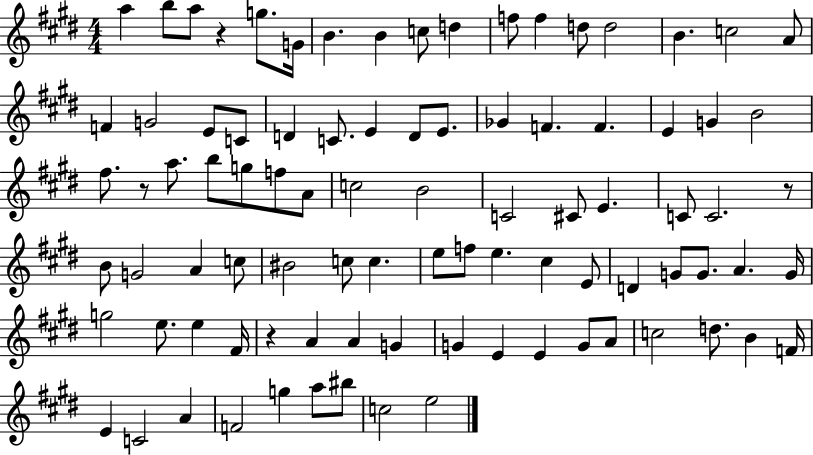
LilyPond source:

{
  \clef treble
  \numericTimeSignature
  \time 4/4
  \key e \major
  a''4 b''8 a''8 r4 g''8. g'16 | b'4. b'4 c''8 d''4 | f''8 f''4 d''8 d''2 | b'4. c''2 a'8 | \break f'4 g'2 e'8 c'8 | d'4 c'8. e'4 d'8 e'8. | ges'4 f'4. f'4. | e'4 g'4 b'2 | \break fis''8. r8 a''8. b''8 g''8 f''8 a'8 | c''2 b'2 | c'2 cis'8 e'4. | c'8 c'2. r8 | \break b'8 g'2 a'4 c''8 | bis'2 c''8 c''4. | e''8 f''8 e''4. cis''4 e'8 | d'4 g'8 g'8. a'4. g'16 | \break g''2 e''8. e''4 fis'16 | r4 a'4 a'4 g'4 | g'4 e'4 e'4 g'8 a'8 | c''2 d''8. b'4 f'16 | \break e'4 c'2 a'4 | f'2 g''4 a''8 bis''8 | c''2 e''2 | \bar "|."
}